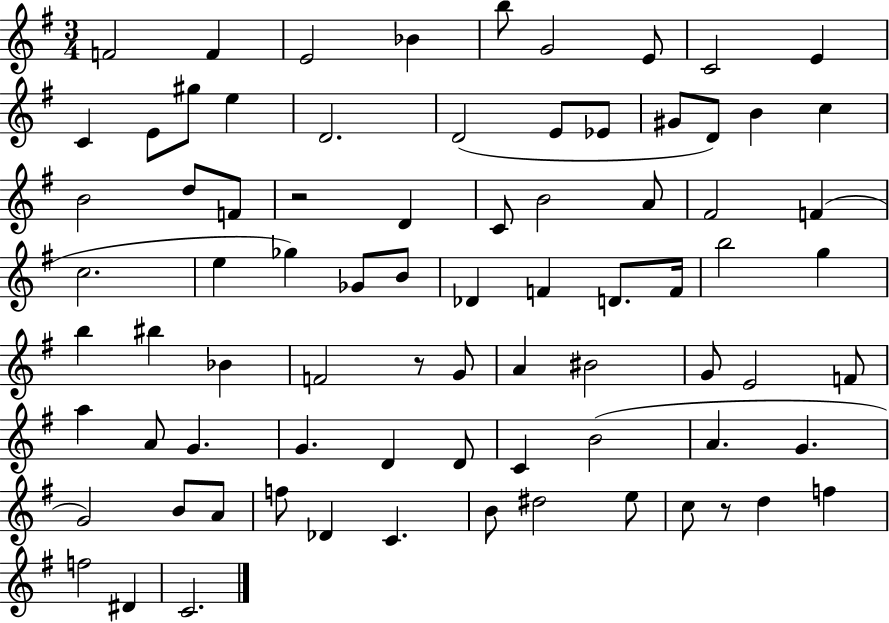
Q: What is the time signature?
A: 3/4